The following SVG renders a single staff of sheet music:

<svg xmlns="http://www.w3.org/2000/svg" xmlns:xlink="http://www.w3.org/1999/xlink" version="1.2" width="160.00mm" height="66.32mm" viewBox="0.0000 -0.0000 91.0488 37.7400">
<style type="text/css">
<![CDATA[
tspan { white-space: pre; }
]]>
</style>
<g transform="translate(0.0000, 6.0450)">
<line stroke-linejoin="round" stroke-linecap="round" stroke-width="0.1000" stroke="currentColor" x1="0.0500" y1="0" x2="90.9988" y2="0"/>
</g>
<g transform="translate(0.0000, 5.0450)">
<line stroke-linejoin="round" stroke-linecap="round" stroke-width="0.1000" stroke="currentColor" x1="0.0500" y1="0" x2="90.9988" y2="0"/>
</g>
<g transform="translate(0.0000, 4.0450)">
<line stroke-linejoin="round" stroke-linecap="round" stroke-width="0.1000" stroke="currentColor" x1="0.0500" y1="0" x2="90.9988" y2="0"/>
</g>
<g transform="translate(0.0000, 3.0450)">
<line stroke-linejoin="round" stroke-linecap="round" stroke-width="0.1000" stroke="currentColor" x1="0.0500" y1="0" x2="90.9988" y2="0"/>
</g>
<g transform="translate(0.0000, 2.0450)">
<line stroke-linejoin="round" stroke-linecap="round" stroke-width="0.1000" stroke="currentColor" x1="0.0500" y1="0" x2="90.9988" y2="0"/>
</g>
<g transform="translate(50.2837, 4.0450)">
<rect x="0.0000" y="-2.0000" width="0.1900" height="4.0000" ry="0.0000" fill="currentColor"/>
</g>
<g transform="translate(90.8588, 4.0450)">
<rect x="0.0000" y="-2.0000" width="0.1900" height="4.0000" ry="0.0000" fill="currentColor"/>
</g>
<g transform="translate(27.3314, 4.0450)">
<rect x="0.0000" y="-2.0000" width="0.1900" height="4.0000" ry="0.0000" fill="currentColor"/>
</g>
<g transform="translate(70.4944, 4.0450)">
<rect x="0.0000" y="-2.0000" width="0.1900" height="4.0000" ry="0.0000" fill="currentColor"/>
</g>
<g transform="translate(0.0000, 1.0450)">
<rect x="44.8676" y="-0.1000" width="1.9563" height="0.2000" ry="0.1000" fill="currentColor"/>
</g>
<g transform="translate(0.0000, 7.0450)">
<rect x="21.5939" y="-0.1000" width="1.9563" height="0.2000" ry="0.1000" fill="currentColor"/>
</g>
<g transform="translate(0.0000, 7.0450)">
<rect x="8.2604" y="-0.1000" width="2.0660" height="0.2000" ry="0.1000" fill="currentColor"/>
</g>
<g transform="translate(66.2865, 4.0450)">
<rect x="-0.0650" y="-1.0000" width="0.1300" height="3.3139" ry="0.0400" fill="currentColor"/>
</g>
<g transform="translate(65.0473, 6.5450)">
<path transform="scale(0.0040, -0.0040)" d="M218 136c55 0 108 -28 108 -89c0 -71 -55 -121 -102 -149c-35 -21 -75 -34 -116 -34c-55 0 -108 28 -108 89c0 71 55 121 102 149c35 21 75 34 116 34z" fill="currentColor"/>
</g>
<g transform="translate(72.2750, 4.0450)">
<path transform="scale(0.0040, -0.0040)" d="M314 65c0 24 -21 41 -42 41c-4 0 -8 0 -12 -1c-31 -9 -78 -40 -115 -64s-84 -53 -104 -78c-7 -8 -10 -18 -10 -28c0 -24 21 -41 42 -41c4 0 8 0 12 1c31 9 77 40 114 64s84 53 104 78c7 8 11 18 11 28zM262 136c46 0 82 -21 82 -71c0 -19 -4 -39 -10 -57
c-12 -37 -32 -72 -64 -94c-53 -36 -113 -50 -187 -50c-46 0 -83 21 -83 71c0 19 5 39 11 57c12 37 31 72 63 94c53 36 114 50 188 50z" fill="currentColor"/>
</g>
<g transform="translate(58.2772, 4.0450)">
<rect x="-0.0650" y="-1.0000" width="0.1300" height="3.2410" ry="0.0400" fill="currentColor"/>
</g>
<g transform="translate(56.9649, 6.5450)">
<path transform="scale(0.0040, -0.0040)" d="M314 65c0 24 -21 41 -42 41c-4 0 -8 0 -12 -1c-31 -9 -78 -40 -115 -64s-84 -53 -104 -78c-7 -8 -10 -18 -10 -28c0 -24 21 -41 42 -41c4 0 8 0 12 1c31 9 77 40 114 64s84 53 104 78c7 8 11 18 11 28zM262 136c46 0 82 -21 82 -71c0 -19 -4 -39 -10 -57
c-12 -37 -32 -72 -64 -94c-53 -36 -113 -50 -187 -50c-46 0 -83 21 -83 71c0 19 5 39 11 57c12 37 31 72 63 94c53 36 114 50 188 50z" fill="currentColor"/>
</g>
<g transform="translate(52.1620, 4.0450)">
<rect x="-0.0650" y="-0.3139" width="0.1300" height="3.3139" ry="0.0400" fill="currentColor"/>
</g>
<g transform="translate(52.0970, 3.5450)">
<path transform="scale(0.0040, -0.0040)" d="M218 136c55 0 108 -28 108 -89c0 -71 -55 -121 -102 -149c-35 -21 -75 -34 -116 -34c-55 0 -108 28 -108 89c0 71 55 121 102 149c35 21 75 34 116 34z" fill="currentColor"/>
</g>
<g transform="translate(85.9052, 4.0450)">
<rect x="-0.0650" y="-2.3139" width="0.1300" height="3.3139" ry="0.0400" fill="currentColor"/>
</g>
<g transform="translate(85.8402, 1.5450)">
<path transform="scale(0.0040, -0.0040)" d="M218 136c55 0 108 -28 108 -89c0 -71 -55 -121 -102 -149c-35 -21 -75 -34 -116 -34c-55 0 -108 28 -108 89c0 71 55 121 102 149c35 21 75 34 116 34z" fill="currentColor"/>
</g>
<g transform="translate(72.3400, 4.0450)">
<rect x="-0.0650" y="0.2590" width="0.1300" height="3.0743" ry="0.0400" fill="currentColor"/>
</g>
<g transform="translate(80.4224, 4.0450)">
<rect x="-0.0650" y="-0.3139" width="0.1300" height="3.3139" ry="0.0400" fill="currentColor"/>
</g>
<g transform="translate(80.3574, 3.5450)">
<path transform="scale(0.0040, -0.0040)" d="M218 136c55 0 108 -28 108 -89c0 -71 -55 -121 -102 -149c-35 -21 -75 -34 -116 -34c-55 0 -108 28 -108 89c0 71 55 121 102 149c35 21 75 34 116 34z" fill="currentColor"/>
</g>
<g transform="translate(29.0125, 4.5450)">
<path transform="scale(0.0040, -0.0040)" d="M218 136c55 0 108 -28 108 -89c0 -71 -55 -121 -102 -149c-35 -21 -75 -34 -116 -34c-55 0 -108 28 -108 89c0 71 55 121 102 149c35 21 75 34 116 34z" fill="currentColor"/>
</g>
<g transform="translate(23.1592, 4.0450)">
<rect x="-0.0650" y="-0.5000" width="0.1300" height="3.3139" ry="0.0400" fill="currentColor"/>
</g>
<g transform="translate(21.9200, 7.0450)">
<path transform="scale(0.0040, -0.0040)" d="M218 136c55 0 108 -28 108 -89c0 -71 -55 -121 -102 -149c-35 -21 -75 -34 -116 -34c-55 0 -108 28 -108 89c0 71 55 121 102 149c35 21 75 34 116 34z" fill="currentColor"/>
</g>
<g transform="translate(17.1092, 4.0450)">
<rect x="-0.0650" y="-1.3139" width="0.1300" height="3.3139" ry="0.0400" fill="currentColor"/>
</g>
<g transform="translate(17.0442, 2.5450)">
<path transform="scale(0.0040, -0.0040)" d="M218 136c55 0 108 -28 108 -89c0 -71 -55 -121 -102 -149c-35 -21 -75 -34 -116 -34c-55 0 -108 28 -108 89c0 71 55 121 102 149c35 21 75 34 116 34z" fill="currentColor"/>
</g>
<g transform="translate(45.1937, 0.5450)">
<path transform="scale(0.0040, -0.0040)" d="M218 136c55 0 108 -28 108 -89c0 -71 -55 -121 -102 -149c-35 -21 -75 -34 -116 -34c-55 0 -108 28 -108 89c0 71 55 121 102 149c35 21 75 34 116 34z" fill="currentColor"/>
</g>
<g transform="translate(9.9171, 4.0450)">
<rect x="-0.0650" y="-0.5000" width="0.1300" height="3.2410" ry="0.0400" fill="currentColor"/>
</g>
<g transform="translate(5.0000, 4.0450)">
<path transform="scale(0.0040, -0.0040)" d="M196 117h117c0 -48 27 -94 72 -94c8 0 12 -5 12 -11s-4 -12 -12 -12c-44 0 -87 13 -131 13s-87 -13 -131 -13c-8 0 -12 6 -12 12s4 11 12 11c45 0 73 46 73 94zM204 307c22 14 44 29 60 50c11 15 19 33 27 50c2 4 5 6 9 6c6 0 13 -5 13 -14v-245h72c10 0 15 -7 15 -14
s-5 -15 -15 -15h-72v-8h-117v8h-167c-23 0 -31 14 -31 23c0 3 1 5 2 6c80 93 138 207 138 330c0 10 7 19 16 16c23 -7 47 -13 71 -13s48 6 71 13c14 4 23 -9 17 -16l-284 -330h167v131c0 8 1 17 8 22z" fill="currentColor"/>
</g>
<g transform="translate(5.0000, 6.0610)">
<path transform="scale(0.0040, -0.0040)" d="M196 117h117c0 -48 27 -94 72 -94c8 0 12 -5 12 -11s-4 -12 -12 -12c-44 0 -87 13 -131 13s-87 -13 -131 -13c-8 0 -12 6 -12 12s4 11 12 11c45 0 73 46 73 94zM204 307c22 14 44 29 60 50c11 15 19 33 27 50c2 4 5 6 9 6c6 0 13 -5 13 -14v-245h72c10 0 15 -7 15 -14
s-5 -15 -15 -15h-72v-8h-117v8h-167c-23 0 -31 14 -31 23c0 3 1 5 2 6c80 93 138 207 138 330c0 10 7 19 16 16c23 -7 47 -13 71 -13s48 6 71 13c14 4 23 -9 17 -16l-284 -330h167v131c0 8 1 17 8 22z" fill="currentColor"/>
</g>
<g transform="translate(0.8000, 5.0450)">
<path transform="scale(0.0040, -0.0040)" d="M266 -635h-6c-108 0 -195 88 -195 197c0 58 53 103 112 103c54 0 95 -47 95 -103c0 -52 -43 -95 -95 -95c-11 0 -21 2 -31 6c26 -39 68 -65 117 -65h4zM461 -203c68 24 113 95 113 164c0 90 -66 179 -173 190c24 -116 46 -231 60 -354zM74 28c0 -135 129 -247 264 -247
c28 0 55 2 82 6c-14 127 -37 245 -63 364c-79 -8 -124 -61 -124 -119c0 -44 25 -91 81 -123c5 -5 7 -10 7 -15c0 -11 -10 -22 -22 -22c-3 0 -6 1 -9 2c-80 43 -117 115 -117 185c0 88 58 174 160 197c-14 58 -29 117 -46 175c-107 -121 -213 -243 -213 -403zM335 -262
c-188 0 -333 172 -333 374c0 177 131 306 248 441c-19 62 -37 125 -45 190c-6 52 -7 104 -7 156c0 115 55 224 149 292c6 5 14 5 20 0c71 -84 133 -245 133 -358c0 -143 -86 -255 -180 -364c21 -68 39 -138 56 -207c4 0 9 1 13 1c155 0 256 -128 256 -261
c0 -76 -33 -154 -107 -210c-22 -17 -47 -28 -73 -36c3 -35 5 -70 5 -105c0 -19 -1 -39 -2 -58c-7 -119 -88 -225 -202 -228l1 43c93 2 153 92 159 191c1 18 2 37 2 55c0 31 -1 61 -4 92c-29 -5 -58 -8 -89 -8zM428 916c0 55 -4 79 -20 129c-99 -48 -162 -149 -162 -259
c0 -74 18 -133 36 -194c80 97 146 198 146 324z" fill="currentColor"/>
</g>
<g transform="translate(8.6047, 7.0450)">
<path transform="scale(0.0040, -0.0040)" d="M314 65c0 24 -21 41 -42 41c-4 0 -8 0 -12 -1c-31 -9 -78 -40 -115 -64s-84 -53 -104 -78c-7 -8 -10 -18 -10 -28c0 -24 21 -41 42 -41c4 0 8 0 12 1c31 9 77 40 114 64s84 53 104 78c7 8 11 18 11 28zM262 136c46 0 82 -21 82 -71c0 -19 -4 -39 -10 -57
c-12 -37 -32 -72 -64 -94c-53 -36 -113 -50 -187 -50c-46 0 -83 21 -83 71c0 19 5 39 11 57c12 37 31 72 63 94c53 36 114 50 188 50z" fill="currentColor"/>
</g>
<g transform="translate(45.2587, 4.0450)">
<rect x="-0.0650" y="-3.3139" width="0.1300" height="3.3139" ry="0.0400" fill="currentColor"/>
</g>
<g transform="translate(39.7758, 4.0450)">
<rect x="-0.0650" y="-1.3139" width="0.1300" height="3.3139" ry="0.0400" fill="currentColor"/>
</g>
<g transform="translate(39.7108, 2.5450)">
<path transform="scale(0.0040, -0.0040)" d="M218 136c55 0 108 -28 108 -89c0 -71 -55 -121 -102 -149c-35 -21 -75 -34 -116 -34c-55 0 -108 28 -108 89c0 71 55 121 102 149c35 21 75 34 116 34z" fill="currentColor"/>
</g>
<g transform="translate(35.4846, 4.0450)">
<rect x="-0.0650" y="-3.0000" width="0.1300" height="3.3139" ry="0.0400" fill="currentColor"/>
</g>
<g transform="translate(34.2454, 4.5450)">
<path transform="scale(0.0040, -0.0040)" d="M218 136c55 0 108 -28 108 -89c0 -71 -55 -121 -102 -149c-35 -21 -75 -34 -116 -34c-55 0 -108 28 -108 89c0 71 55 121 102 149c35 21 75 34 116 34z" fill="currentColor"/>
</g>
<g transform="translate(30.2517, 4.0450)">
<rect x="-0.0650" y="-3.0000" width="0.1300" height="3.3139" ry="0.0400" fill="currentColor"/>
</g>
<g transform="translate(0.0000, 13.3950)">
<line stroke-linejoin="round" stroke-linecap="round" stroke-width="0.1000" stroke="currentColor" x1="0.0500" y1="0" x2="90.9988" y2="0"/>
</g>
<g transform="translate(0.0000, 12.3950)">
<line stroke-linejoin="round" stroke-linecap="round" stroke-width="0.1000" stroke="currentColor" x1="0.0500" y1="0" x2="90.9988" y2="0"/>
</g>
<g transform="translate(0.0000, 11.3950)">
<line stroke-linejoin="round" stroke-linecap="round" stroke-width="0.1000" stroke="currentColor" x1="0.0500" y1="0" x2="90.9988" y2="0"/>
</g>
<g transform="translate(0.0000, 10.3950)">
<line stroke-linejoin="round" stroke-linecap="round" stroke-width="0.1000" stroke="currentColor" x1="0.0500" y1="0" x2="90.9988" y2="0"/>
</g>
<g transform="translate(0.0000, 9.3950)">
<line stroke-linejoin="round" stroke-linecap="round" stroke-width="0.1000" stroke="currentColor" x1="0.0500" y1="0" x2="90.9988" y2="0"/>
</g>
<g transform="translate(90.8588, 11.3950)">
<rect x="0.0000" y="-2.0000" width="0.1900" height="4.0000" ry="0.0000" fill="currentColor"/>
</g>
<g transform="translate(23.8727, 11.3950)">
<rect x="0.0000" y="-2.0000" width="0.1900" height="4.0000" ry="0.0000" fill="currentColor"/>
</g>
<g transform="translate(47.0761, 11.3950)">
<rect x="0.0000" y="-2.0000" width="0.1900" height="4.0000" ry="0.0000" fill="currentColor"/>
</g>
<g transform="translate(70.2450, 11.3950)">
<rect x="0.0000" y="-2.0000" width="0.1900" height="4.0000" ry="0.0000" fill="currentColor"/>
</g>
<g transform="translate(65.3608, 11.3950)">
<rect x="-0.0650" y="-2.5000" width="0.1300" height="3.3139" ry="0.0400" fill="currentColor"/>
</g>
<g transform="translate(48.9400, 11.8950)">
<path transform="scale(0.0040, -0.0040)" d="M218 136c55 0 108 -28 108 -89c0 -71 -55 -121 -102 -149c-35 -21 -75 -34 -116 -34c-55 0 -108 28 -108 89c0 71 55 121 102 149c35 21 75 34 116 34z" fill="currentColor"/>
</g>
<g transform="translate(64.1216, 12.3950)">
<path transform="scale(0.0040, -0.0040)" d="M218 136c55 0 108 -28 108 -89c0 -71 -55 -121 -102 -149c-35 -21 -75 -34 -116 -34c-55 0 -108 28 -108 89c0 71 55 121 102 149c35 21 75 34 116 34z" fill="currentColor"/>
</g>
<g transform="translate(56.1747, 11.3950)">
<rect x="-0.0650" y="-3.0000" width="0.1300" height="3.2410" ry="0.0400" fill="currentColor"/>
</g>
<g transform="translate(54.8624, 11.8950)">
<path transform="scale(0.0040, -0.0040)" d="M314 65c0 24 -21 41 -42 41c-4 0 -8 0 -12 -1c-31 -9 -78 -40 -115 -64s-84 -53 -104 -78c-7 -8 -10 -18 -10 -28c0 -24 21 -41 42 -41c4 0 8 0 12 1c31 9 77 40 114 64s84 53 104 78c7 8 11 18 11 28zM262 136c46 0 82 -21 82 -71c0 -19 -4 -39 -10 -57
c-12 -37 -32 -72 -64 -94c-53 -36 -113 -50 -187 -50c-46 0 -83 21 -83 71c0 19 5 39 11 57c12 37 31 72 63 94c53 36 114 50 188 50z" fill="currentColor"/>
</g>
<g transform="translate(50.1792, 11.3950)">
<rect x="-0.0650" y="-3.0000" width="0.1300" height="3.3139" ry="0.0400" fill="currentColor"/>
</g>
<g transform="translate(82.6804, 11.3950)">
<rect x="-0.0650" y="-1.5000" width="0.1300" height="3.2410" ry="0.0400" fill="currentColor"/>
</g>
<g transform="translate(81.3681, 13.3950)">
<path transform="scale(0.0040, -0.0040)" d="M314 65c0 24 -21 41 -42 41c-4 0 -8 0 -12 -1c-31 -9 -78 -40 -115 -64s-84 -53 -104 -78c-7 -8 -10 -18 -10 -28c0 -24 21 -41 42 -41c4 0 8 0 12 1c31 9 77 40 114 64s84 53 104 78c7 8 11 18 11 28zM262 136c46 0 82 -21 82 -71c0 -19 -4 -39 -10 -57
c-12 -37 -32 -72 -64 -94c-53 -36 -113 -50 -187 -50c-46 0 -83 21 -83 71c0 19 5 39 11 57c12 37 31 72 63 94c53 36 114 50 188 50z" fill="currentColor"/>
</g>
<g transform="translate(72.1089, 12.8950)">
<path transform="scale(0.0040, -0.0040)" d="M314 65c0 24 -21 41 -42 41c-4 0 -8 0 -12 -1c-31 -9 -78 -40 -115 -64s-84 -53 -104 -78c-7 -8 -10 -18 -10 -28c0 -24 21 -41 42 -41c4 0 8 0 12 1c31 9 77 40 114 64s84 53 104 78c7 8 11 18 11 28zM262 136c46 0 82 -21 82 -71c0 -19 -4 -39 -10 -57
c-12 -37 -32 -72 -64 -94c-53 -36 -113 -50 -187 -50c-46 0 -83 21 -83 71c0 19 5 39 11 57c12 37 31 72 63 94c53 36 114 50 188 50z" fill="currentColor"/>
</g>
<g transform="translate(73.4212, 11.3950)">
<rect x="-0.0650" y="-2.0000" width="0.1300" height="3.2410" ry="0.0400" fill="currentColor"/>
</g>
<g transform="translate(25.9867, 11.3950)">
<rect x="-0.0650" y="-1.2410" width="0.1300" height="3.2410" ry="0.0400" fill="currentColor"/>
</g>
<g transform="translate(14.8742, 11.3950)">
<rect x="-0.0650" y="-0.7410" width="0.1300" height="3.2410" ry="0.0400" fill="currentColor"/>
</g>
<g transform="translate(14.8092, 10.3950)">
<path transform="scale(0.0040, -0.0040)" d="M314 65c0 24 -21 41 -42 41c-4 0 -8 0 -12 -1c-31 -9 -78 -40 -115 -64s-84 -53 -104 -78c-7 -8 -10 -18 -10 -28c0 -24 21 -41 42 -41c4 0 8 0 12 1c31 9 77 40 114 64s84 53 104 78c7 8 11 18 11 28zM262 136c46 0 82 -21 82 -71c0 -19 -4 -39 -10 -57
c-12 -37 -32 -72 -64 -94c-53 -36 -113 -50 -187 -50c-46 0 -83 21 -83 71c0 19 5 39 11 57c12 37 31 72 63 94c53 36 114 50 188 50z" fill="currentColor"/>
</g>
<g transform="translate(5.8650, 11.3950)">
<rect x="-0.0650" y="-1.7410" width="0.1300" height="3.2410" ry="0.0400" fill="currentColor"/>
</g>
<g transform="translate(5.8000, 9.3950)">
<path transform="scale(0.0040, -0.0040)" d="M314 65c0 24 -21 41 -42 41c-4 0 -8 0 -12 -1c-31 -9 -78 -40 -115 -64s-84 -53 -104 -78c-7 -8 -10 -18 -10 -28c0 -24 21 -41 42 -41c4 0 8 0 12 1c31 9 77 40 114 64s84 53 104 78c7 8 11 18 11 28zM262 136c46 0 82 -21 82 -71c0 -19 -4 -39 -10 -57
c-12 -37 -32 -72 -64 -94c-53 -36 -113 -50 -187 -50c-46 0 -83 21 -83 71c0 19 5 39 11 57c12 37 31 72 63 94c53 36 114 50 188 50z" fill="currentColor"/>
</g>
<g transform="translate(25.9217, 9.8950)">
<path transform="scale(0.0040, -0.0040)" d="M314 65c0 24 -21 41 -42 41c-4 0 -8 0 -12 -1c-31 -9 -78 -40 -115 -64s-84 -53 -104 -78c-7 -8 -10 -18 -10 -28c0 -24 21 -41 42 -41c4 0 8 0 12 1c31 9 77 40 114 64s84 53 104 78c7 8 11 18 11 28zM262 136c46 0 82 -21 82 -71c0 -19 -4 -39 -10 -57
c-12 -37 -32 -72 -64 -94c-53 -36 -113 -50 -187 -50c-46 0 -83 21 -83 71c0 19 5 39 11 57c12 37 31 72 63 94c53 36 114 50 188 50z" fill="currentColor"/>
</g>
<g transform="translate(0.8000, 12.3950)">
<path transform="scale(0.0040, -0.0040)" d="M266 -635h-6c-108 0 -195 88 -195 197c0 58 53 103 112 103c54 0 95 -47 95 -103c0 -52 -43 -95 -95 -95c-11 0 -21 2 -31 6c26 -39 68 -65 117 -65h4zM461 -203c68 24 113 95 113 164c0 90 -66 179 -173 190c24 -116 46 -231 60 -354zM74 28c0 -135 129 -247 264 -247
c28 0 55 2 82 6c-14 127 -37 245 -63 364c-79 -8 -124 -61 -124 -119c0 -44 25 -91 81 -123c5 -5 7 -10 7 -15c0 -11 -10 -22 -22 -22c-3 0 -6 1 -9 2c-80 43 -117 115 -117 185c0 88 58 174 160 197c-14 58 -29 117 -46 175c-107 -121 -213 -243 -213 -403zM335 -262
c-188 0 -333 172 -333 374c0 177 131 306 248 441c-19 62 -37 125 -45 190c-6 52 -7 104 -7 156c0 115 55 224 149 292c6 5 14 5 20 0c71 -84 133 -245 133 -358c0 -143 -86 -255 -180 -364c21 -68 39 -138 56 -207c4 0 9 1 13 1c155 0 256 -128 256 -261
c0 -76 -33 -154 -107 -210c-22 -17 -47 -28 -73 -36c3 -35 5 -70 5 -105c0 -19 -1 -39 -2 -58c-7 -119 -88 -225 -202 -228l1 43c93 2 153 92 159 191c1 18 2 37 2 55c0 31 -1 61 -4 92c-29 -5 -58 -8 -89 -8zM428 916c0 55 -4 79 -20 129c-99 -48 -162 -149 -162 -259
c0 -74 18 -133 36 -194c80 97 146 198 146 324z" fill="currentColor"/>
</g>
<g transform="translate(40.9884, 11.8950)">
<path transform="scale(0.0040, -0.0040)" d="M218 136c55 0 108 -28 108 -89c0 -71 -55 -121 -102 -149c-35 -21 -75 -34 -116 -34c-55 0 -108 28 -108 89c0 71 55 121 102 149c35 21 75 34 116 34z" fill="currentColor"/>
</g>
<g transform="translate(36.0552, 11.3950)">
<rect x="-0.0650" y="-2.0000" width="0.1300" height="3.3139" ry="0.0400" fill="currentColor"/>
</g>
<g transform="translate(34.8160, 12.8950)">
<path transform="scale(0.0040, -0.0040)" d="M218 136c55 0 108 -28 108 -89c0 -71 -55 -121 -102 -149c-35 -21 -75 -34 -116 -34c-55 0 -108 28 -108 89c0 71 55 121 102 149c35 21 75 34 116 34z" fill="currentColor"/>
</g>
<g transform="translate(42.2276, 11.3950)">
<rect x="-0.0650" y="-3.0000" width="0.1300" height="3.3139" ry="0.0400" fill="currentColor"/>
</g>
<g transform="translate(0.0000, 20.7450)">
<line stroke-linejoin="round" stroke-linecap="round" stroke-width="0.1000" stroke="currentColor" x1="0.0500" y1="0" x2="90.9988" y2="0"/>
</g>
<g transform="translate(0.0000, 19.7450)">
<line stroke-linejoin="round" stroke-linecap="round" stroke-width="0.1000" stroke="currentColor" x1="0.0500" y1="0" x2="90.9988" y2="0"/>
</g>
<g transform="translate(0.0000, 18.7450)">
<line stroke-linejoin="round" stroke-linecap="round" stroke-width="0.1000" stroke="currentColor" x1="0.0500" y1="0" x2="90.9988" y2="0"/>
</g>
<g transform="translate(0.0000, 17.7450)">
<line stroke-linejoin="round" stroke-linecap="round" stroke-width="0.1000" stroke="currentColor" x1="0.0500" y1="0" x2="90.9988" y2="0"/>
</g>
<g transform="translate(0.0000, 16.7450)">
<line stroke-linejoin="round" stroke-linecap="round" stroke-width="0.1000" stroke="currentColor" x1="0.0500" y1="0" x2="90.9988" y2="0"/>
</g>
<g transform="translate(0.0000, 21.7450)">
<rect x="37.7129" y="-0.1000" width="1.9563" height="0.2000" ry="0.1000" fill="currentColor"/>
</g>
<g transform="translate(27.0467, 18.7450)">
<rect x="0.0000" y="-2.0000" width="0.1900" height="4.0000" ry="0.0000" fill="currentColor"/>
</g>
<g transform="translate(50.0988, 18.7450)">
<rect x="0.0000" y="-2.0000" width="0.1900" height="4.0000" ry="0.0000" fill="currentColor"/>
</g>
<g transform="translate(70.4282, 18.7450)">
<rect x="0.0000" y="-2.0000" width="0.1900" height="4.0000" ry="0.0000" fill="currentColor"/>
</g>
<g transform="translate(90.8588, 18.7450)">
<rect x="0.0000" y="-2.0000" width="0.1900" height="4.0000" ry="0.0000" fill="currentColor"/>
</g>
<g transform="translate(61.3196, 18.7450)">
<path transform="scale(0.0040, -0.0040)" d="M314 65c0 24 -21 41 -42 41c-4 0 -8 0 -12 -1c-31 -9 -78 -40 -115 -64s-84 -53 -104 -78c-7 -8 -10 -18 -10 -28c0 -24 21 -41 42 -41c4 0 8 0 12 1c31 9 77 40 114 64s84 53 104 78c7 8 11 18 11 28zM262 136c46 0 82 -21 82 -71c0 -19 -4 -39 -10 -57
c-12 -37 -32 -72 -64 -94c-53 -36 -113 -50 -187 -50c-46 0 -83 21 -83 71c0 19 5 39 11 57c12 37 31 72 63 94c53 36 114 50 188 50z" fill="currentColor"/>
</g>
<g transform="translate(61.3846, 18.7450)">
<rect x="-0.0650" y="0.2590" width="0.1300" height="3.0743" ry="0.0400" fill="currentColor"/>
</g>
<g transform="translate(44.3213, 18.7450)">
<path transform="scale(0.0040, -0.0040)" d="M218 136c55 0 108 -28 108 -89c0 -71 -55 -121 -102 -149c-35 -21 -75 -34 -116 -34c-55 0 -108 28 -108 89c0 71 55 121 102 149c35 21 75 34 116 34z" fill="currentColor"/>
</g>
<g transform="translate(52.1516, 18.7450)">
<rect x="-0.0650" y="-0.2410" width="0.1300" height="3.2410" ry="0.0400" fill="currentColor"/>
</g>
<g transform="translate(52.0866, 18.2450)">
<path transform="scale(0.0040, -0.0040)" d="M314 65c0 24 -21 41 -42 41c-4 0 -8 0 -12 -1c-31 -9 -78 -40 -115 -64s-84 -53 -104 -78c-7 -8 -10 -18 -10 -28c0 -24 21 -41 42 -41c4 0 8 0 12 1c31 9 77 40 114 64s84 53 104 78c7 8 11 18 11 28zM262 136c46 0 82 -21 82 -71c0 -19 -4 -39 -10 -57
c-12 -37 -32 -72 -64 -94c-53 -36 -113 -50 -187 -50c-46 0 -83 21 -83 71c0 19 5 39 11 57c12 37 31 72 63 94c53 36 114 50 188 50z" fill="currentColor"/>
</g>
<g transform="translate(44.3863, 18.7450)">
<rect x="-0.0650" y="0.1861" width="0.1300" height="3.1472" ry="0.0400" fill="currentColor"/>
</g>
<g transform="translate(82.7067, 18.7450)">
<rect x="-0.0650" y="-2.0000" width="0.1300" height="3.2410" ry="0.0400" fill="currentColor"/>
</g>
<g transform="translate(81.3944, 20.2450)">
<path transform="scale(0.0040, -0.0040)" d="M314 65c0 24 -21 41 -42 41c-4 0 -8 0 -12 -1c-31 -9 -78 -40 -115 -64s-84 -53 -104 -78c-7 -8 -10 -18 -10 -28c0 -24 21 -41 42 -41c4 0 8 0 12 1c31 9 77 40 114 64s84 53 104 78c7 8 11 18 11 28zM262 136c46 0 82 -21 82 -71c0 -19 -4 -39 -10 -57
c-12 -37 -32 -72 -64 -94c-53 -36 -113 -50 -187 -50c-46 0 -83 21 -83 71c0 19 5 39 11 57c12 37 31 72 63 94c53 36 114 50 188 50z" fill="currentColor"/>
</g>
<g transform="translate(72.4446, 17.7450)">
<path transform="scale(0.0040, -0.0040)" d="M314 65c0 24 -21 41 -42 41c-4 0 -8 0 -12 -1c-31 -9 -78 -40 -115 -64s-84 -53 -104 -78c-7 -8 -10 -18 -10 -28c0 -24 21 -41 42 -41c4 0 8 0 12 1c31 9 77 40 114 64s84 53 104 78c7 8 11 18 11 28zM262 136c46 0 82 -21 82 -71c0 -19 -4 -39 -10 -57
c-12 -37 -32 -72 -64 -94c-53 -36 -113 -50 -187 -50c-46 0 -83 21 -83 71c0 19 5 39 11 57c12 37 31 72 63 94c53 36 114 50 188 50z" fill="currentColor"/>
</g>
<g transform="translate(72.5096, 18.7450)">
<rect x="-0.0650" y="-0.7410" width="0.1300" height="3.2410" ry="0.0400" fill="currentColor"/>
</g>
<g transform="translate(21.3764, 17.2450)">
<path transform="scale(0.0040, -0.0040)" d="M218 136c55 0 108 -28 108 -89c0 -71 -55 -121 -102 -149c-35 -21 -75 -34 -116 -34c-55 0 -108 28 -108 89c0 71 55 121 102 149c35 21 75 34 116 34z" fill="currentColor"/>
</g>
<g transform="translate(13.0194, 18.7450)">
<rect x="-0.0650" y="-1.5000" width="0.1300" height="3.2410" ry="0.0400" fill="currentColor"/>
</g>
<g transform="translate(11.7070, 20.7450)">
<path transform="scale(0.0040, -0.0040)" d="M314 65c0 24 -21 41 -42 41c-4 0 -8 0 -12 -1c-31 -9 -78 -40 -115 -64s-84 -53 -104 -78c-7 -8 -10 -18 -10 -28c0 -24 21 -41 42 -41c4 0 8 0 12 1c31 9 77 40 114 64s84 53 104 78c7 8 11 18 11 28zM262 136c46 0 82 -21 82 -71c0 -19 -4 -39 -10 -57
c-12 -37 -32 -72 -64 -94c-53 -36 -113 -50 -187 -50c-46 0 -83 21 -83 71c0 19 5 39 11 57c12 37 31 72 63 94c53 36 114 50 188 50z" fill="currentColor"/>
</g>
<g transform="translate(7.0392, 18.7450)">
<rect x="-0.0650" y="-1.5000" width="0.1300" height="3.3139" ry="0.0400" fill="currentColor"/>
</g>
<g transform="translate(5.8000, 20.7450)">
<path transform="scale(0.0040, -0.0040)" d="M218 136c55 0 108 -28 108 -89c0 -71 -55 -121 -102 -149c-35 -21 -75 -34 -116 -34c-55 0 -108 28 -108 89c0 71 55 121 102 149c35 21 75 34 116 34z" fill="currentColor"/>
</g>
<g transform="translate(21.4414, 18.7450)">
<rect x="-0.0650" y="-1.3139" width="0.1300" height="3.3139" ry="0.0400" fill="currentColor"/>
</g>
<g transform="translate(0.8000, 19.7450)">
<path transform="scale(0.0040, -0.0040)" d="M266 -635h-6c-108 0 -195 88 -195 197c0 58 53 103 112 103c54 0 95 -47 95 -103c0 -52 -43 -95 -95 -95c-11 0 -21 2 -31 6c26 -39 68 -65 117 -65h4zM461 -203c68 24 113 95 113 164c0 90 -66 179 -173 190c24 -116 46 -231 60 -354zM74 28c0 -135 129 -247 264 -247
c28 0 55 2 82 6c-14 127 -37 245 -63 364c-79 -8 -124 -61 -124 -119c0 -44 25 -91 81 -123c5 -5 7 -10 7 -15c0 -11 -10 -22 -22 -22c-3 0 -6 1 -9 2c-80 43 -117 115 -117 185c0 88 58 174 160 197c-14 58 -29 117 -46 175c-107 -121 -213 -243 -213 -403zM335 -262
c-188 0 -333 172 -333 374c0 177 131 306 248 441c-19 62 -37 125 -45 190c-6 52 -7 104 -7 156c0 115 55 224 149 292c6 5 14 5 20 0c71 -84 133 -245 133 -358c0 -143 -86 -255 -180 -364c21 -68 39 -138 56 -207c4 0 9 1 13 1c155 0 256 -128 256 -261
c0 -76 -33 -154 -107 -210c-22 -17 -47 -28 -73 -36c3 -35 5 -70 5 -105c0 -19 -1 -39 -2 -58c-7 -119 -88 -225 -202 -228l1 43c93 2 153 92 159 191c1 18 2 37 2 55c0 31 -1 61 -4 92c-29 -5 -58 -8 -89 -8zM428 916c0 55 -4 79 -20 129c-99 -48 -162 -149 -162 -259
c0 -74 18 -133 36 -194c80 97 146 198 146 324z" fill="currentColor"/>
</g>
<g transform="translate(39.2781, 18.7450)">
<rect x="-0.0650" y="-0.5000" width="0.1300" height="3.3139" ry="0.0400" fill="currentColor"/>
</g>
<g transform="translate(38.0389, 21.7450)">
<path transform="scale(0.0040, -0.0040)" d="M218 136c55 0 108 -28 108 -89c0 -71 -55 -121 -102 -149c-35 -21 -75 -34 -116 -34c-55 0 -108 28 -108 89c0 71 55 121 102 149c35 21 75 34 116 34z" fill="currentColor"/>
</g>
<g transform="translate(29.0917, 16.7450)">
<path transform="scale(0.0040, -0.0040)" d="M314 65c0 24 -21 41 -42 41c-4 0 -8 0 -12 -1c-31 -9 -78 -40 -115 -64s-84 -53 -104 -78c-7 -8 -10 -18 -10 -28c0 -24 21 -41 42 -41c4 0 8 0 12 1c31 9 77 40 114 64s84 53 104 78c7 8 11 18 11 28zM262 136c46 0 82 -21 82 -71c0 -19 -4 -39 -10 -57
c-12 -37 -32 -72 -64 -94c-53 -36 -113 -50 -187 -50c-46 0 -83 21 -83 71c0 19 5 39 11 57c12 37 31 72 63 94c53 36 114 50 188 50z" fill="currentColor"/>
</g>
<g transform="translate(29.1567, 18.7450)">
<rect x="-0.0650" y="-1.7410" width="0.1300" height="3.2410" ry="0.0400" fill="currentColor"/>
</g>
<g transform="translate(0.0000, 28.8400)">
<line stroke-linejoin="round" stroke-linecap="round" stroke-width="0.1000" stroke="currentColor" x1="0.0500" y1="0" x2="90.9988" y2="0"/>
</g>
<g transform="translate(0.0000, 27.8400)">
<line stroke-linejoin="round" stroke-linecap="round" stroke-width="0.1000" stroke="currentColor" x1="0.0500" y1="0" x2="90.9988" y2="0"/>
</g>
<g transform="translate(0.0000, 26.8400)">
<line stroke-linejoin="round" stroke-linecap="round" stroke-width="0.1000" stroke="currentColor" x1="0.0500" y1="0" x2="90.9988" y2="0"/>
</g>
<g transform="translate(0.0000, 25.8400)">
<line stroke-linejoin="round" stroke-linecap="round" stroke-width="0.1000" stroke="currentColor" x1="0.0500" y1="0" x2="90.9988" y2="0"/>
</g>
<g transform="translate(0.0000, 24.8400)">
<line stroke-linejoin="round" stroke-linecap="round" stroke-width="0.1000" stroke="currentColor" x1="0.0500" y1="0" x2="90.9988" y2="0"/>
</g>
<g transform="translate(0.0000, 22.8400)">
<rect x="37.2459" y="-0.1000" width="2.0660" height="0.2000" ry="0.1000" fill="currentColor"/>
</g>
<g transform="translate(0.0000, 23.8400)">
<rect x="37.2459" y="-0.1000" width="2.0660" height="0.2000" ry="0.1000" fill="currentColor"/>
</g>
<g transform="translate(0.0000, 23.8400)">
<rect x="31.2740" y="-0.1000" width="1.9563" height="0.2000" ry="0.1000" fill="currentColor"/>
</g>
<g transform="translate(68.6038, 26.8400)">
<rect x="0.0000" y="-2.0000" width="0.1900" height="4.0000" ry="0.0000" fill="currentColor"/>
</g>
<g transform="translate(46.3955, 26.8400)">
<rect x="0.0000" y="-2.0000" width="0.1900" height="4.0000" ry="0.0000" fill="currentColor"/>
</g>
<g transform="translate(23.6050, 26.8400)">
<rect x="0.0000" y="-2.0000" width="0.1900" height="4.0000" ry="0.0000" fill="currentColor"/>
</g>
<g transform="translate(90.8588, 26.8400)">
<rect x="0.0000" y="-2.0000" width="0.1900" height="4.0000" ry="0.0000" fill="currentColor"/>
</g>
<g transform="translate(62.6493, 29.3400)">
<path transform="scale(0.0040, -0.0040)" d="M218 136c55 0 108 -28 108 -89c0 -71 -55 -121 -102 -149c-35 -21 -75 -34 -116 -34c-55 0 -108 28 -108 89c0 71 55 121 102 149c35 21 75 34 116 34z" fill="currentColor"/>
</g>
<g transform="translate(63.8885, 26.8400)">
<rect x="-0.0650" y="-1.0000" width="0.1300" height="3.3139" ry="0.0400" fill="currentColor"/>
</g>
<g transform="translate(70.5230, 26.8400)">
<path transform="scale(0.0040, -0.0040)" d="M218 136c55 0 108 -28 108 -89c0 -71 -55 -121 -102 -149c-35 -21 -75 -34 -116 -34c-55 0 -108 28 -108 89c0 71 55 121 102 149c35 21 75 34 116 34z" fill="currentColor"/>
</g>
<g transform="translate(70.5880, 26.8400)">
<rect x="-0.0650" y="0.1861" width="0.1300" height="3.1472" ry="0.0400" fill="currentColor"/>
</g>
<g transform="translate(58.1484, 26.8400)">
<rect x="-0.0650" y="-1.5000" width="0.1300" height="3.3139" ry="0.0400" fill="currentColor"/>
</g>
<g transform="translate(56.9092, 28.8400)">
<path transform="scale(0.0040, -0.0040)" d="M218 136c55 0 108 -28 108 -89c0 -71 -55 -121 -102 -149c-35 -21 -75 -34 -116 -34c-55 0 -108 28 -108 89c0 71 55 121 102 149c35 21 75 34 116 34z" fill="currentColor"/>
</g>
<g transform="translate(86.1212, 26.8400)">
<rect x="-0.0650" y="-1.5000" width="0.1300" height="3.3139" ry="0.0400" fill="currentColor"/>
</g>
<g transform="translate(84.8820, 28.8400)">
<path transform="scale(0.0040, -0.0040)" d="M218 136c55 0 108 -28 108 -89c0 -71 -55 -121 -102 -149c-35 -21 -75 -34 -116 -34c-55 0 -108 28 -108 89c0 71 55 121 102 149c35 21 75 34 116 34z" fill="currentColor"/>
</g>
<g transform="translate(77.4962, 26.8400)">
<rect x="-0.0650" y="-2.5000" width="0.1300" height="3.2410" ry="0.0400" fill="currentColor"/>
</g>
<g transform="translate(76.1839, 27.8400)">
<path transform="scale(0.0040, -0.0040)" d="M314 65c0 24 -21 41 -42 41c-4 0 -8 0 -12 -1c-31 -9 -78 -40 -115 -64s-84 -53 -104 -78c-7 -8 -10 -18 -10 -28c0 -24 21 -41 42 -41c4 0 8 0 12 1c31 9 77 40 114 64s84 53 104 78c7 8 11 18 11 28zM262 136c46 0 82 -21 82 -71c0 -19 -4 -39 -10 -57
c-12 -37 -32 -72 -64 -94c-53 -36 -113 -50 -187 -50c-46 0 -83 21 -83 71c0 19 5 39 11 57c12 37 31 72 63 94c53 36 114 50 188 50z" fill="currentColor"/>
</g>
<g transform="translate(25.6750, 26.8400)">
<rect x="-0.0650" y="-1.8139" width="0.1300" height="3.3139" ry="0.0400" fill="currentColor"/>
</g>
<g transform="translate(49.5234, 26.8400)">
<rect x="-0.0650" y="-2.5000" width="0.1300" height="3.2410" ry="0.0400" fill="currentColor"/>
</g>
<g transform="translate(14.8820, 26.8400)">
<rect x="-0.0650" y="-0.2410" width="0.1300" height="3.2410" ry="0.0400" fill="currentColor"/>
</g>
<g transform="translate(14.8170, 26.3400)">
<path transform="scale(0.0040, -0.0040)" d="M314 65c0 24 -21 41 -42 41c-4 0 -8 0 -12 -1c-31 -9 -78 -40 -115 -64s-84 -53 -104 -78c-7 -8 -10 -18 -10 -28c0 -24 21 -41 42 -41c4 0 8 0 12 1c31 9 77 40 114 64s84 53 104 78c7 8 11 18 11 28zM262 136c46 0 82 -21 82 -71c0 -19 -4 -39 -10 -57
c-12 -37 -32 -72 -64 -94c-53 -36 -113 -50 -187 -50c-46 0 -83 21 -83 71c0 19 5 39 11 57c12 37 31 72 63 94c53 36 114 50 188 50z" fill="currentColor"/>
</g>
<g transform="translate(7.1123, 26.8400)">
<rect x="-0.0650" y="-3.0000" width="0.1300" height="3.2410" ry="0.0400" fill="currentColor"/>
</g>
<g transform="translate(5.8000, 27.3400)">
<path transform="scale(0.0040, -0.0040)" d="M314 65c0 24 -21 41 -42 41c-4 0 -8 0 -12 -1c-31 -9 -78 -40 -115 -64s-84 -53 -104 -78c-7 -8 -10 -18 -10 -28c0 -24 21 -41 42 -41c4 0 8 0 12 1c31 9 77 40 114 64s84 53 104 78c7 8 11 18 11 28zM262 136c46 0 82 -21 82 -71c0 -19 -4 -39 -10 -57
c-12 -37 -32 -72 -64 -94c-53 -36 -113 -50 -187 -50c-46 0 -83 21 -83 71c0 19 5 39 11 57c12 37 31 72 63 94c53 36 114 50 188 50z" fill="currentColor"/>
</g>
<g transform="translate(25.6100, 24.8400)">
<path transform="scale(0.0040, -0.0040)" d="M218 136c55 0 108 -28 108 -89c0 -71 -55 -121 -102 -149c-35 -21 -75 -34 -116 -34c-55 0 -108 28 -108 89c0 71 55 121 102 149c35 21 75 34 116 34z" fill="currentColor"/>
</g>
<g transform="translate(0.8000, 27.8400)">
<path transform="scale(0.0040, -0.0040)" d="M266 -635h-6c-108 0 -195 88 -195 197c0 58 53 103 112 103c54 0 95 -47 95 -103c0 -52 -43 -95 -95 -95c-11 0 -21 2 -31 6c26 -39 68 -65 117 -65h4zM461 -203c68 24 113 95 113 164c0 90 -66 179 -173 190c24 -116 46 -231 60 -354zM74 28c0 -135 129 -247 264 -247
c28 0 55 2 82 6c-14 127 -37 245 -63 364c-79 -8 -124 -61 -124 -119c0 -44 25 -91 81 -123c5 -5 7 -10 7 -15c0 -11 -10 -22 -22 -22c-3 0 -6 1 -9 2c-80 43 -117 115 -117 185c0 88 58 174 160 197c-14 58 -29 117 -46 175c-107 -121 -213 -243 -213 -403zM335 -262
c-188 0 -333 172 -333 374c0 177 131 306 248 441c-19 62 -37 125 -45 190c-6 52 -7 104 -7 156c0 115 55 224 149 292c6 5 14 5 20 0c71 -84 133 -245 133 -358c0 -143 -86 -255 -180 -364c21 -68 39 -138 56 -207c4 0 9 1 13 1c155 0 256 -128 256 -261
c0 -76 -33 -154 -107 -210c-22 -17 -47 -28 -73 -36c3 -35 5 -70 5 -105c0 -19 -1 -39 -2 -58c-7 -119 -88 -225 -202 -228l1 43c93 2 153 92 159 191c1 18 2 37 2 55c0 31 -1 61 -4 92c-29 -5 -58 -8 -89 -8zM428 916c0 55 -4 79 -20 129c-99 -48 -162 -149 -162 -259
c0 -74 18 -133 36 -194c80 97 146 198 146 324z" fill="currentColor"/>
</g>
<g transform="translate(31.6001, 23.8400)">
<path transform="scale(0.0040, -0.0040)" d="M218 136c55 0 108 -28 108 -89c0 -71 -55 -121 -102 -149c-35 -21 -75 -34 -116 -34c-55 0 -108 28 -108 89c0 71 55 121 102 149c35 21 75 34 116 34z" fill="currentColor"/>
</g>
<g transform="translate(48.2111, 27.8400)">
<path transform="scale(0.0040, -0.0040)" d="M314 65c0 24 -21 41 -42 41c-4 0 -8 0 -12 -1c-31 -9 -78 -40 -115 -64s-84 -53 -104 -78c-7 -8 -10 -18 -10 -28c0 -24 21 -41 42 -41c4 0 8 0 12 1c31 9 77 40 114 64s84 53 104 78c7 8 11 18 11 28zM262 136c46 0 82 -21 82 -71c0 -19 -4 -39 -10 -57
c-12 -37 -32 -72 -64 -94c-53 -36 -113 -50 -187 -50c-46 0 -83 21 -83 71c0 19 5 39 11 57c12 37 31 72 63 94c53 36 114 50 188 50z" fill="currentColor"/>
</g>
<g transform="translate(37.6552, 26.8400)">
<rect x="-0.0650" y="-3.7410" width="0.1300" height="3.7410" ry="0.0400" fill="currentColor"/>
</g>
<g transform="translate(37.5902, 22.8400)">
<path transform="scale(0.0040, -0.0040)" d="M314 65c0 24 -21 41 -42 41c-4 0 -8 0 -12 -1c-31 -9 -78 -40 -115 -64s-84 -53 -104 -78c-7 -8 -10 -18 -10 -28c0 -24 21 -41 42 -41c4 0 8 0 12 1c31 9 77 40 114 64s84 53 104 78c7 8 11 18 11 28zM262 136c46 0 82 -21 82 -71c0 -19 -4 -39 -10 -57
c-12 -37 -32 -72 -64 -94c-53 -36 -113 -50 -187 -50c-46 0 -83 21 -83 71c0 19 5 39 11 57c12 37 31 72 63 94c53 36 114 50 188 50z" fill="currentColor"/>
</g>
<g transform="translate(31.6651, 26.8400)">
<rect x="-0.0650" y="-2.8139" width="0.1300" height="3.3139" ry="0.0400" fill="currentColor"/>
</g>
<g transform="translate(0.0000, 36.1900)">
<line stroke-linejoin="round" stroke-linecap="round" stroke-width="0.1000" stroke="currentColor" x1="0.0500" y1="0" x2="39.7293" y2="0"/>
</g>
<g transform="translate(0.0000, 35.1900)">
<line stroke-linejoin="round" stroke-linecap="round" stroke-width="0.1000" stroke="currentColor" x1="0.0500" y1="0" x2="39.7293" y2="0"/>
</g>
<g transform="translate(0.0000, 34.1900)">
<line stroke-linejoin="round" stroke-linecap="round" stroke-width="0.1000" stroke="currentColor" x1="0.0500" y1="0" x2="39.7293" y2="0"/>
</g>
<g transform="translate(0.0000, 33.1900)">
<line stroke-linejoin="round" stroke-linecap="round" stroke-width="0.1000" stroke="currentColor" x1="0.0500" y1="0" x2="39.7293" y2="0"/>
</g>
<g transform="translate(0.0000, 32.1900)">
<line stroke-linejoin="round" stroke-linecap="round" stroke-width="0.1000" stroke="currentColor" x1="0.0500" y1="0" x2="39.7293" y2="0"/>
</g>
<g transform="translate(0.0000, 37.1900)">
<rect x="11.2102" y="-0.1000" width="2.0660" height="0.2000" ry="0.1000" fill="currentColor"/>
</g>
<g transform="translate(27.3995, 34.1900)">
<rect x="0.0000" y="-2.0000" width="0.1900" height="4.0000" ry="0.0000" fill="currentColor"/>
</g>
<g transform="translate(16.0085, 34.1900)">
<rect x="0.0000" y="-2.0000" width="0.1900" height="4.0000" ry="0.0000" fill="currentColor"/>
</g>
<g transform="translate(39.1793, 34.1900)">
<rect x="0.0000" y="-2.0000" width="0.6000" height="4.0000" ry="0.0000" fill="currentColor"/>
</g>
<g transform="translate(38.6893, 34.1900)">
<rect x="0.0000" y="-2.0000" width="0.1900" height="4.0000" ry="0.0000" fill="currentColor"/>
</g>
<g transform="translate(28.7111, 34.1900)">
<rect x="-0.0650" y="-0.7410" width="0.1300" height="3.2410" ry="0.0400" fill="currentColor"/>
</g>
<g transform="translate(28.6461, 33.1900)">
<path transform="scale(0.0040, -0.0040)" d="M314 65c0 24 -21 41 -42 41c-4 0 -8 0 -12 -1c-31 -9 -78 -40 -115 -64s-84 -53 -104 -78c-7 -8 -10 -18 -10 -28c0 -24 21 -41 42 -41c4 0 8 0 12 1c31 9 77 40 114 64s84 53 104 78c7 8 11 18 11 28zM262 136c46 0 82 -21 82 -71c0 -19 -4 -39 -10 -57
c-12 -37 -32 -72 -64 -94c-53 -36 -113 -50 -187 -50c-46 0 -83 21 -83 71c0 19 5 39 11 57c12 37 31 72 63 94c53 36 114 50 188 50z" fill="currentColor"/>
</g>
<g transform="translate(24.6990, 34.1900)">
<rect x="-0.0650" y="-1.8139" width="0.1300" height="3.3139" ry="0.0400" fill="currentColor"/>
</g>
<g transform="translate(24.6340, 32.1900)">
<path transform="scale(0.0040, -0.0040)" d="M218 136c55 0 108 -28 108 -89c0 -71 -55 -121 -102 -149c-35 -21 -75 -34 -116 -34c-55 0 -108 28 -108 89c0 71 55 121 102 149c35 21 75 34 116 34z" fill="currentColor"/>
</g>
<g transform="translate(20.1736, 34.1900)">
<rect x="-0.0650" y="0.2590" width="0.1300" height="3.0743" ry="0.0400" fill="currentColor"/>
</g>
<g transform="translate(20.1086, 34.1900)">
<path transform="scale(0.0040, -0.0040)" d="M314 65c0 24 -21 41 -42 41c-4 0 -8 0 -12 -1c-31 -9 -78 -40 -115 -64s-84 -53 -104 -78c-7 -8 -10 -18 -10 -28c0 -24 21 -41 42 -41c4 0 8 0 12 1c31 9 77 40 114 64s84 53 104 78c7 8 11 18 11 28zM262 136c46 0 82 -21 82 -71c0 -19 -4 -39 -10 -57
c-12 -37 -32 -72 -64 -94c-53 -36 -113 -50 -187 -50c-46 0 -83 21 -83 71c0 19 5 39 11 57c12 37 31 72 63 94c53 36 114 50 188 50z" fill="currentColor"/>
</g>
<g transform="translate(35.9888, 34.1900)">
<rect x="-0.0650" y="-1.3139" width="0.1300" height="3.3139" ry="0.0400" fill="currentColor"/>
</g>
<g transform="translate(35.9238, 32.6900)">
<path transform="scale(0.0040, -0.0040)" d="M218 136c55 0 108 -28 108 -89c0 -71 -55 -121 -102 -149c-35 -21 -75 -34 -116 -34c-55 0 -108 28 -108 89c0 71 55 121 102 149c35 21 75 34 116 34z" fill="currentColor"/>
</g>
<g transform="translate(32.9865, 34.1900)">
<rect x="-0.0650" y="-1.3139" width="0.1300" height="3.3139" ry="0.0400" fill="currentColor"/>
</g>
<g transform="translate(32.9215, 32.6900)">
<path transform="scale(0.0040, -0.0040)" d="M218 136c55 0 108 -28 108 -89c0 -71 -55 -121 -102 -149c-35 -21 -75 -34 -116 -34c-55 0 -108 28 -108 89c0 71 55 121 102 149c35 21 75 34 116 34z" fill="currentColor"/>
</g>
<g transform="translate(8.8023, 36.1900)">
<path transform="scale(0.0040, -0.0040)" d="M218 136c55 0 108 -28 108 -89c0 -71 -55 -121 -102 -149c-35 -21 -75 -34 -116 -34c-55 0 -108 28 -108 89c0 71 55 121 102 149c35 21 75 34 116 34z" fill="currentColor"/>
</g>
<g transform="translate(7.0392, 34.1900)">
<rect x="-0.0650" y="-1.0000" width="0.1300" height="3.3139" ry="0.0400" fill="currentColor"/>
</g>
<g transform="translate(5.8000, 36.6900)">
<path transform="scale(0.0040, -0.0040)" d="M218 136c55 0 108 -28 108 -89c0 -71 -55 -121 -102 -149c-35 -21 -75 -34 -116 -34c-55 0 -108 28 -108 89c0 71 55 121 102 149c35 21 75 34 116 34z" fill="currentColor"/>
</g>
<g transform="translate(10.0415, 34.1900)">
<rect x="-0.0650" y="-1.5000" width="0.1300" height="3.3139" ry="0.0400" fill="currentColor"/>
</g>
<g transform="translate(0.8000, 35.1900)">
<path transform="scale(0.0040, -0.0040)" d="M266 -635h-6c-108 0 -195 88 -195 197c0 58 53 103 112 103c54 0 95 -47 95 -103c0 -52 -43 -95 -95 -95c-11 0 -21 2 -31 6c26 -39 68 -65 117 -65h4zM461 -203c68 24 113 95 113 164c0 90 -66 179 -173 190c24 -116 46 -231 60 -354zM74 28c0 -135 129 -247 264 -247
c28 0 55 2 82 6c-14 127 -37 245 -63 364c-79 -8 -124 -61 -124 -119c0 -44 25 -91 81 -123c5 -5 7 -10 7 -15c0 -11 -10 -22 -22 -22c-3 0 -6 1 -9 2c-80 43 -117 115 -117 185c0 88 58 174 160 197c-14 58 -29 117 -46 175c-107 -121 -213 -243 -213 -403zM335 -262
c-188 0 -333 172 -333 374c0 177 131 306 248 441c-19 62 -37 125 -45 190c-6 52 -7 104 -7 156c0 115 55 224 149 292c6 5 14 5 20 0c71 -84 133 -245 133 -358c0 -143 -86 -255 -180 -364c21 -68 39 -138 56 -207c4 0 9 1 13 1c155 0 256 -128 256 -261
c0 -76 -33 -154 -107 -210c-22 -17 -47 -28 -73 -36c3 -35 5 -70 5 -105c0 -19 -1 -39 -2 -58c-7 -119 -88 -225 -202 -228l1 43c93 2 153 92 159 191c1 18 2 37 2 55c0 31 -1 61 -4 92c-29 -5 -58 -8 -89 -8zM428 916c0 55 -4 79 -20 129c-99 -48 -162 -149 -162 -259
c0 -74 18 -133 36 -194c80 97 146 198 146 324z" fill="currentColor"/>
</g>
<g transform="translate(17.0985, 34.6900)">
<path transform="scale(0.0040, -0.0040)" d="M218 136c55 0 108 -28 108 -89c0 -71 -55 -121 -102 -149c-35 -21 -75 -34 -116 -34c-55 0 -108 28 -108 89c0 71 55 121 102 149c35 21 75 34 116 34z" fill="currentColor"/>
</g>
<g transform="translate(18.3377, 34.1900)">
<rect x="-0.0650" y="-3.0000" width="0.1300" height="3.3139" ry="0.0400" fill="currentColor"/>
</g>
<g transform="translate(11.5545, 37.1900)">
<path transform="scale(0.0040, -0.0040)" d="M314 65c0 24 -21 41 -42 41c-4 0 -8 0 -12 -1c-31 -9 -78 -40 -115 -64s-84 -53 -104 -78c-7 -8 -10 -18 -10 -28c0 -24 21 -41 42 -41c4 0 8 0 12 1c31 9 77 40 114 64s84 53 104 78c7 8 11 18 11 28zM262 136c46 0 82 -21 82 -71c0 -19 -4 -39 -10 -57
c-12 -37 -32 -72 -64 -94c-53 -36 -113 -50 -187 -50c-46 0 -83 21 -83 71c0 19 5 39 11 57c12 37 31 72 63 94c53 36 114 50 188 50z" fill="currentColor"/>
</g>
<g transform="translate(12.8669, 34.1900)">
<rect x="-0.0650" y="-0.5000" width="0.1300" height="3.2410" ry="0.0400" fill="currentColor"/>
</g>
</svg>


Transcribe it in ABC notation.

X:1
T:
M:4/4
L:1/8
K:C
C4 e2 C2 | A2 A2 e2 b2 | c2 D4 D2 | B4 c2 g2 |
f4 d4 | e4 F2 A2 | A2 A4 G2 | F4 E4 |
E2 E4 e2 | f4 C2 B2 | c4 B4 | d4 F4 |
A4 c4 | f2 a2 c'4 | G4 E2 D2 | B2 G4 E2 |
D2 E2 C4 | A2 B4 f2 | d4 e2 e2 |]